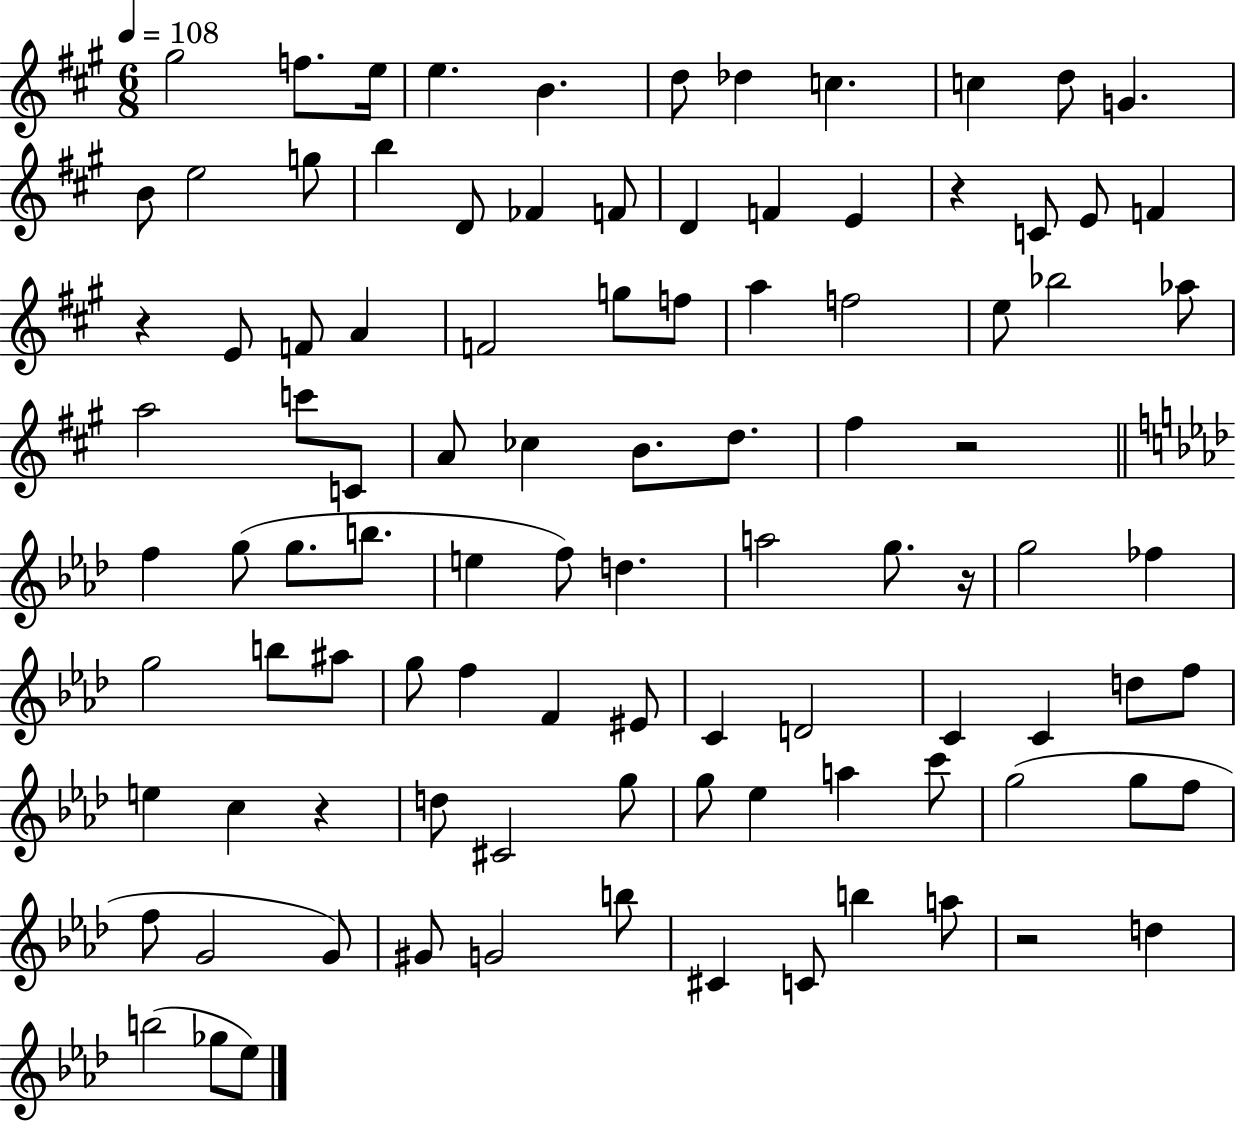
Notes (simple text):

G#5/h F5/e. E5/s E5/q. B4/q. D5/e Db5/q C5/q. C5/q D5/e G4/q. B4/e E5/h G5/e B5/q D4/e Fb4/q F4/e D4/q F4/q E4/q R/q C4/e E4/e F4/q R/q E4/e F4/e A4/q F4/h G5/e F5/e A5/q F5/h E5/e Bb5/h Ab5/e A5/h C6/e C4/e A4/e Cb5/q B4/e. D5/e. F#5/q R/h F5/q G5/e G5/e. B5/e. E5/q F5/e D5/q. A5/h G5/e. R/s G5/h Fb5/q G5/h B5/e A#5/e G5/e F5/q F4/q E#4/e C4/q D4/h C4/q C4/q D5/e F5/e E5/q C5/q R/q D5/e C#4/h G5/e G5/e Eb5/q A5/q C6/e G5/h G5/e F5/e F5/e G4/h G4/e G#4/e G4/h B5/e C#4/q C4/e B5/q A5/e R/h D5/q B5/h Gb5/e Eb5/e